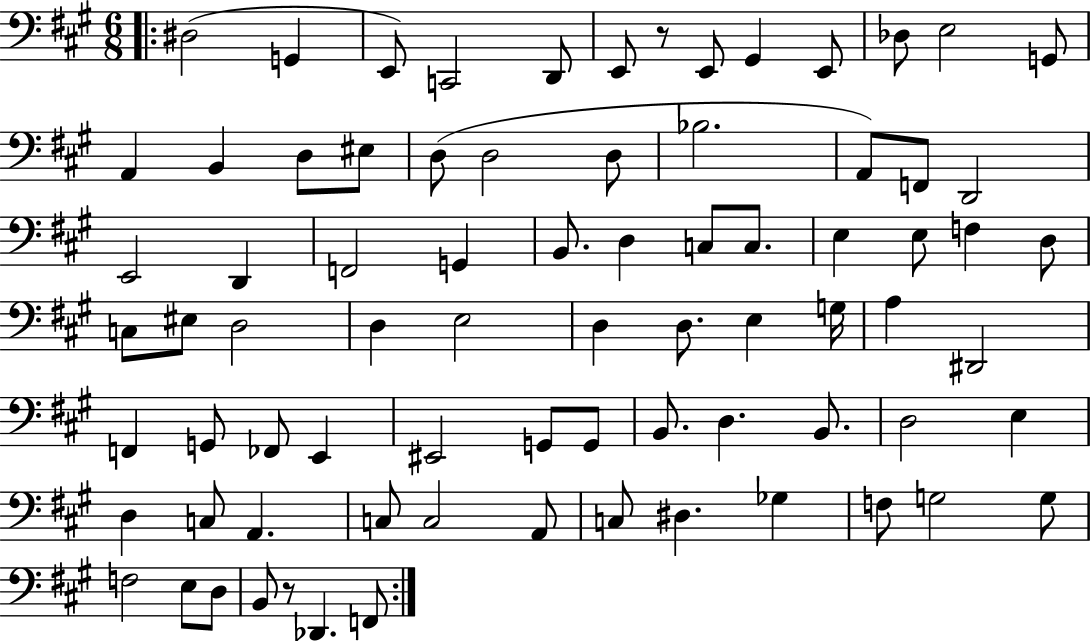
X:1
T:
M:6/8
L:1/8
K:A clef=bass
|: (^D,4 =G,,2 | E,,) =C,,4 D,, | E,, z E,, G,,2 E,, | _D, E,4 =G,, |
A,,2 B,,2 D, ^E, | (D, D,4 D, | _B,6 | A,,) =F,, D,,4 |
E,,4 D,,2 | =F,,4 =G,,2 | B,,3/2 D,2 =C, =C,3/2 | E,2 E, =F,2 D, |
=C, ^E, D,4 | D,2 E,4 | D,2 D,3/2 E,2 =G,/2 | A,2 ^D,,4 |
=F,,2 =G,, _F,, E,,2 | ^E,,4 =G,, =G,, | B,,3/2 D,3 B,,3/2 | D,4 E,2 |
D,2 =C, A,,3 | =C, =C,4 A,, | =C, ^D,3 _G,2 | =F, =G,4 =G, |
=F,4 E, D, | B,, z _D,,3 =F,, :|